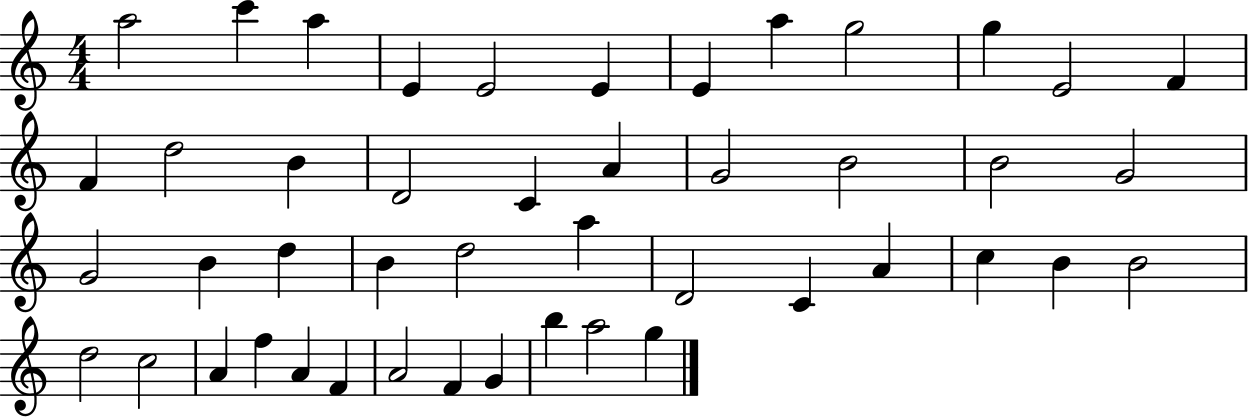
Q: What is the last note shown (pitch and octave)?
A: G5